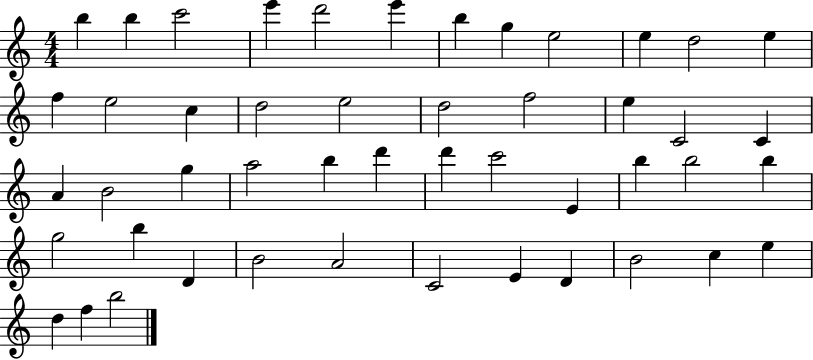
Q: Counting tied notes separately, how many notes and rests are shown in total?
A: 48